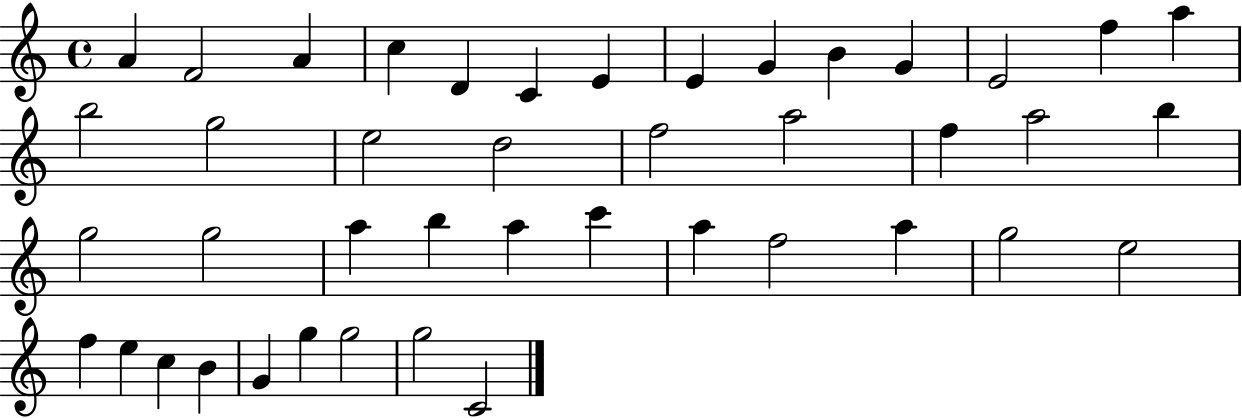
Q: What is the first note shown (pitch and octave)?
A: A4